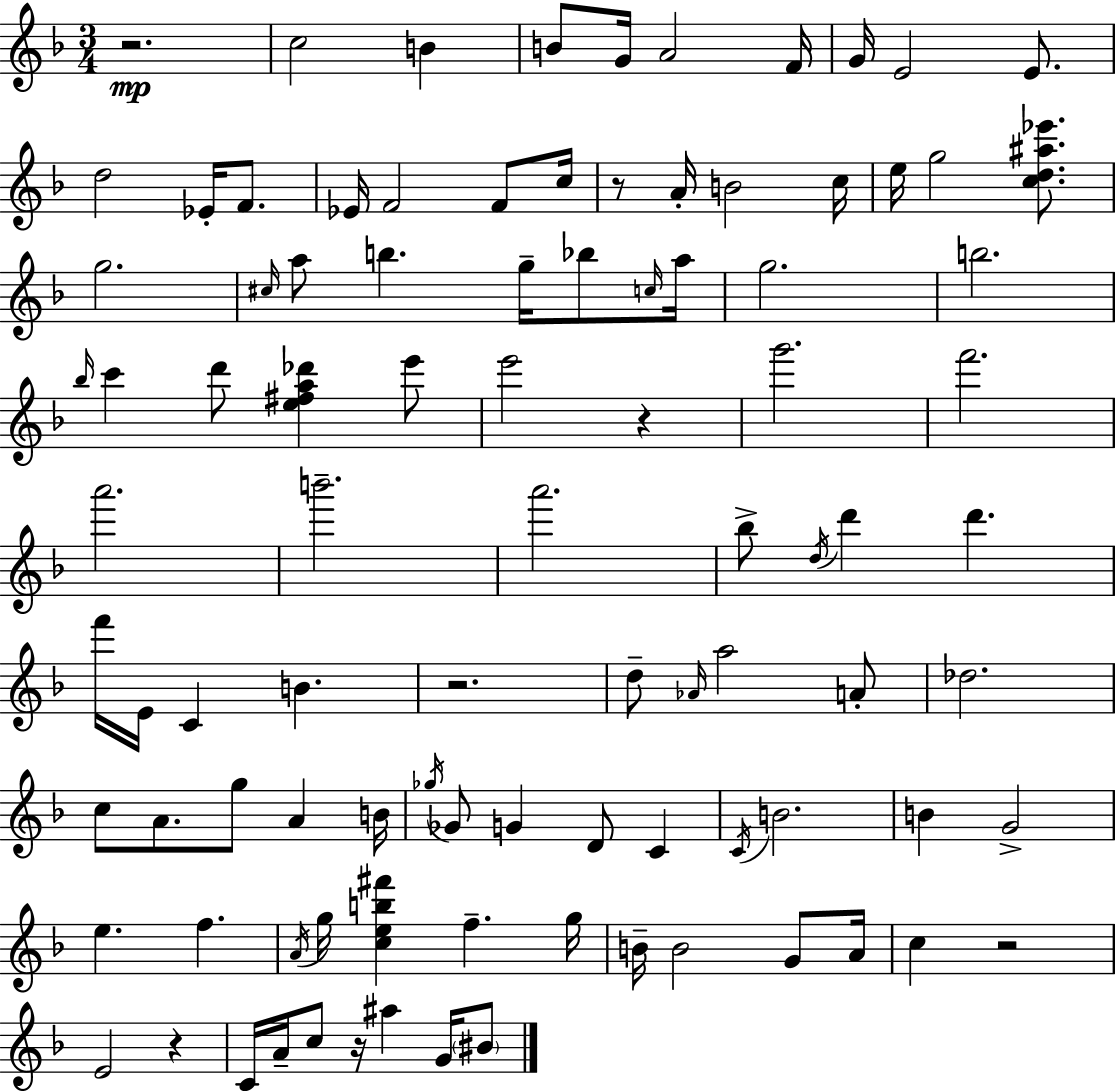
X:1
T:
M:3/4
L:1/8
K:F
!mp!z6 | c4 =B2 | =B G/2 A4 F/2 | G/2 E4 E3/2 |
d4 ._E/2 F3/2 | _E/2 F4 F c/2 | z .A/2 =B4 c/2 | e/2 g4 [cd^a_e']3/2 |
g6 | {^c/2} a =b3 !tenuto!g/2 _b {=c/2} a/2 | g6 | =b6 |
{b/2} c'2 d' [e^fa_d']2 e' | e'4 z2 | g'6 | f'6 |
a'6 | !tenuto!=b'6 | a'6 | !accent!b {/d/2} d'2 d'3 |
f'/2 E/2 C2 =B3 | z6 | !tenuto!d {_A/2} =a4 .=A | _d6 |
c A3/2 g A2 =B/2 | {/_g/2} _G =G2 D C2 | {/C/2} =B6 | =B2 !accent!G4 |
e3 f3 | {/A/2} g/2 [ce=b^f']2 !tenuto!=f3 g/2 | !tenuto!=B/2 =B4 G A/2 | c2 z4 |
E4 z2 | C/2 !tenuto!A/2 c z/2 ^a2 G/2 ^B |]